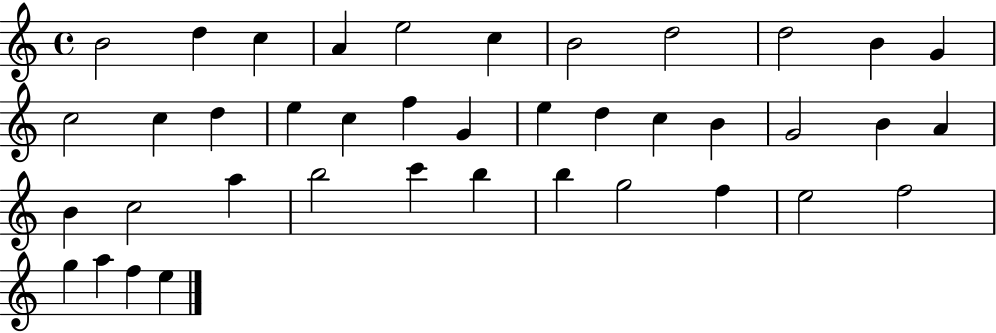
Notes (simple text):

B4/h D5/q C5/q A4/q E5/h C5/q B4/h D5/h D5/h B4/q G4/q C5/h C5/q D5/q E5/q C5/q F5/q G4/q E5/q D5/q C5/q B4/q G4/h B4/q A4/q B4/q C5/h A5/q B5/h C6/q B5/q B5/q G5/h F5/q E5/h F5/h G5/q A5/q F5/q E5/q